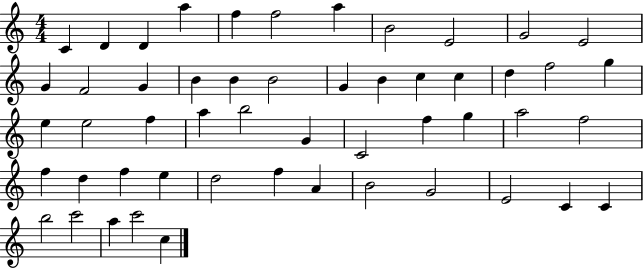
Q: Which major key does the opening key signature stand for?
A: C major